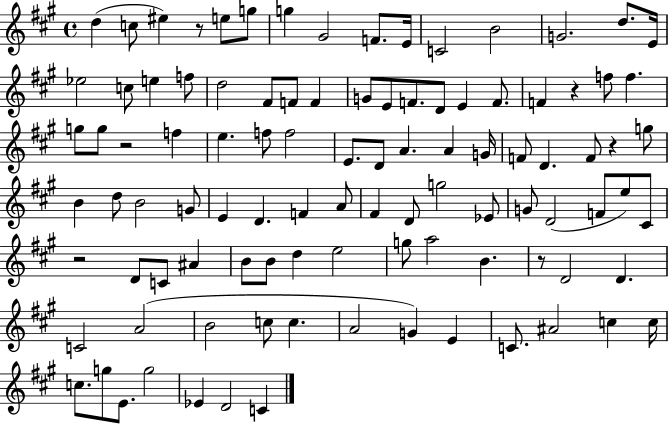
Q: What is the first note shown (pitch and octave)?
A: D5